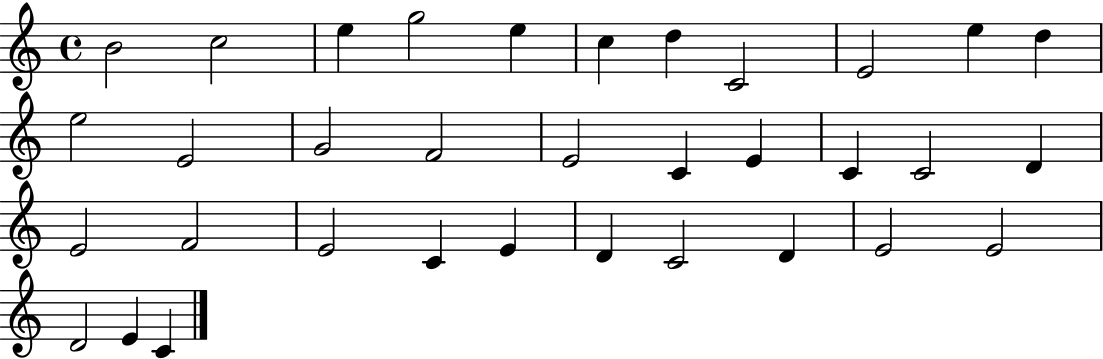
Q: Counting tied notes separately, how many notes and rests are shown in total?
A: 34